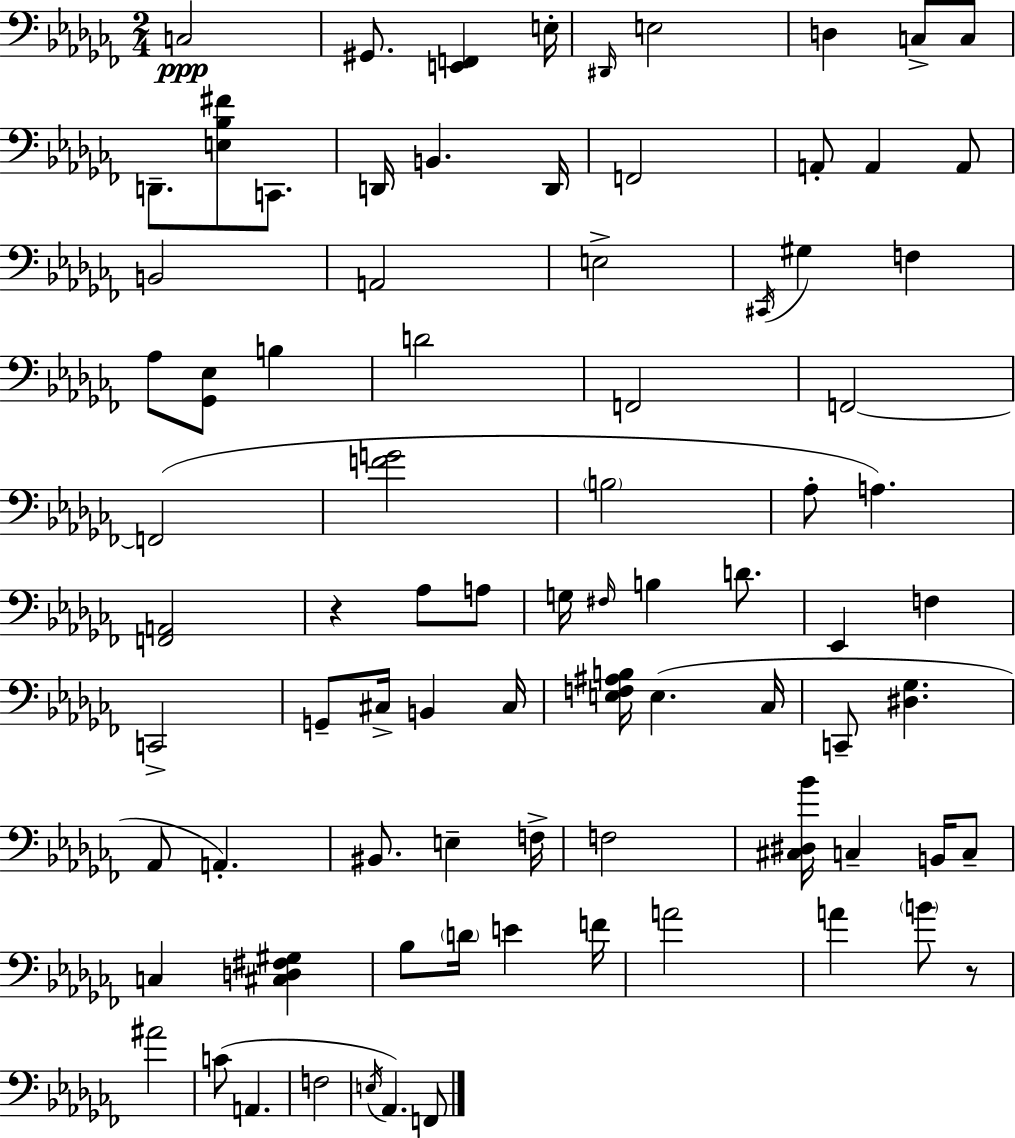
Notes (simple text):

C3/h G#2/e. [E2,F2]/q E3/s {D#2/s} E3/h D3/q C3/e C3/e D2/e. [E3,Bb3,F#4]/e C2/e. D2/s B2/q. D2/s F2/h A2/e A2/q A2/e B2/h A2/h E3/h {C#2/s} G#3/q F3/q Ab3/e [Gb2,Eb3]/e B3/q D4/h F2/h F2/h F2/h [F4,G4]/h B3/h Ab3/e A3/q. [F2,A2]/h R/q Ab3/e A3/e G3/s {F#3/s} B3/q D4/e. Eb2/q F3/q C2/h G2/e C#3/s B2/q C#3/s [E3,F3,A#3,B3]/s E3/q. Cb3/s C2/e [D#3,Gb3]/q. Ab2/e A2/q. B#2/e. E3/q F3/s F3/h [C#3,D#3,Bb4]/s C3/q B2/s C3/e C3/q [C#3,D3,F#3,G#3]/q Bb3/e D4/s E4/q F4/s A4/h A4/q B4/e R/e A#4/h C4/e A2/q. F3/h {E3/s} Ab2/q. F2/e